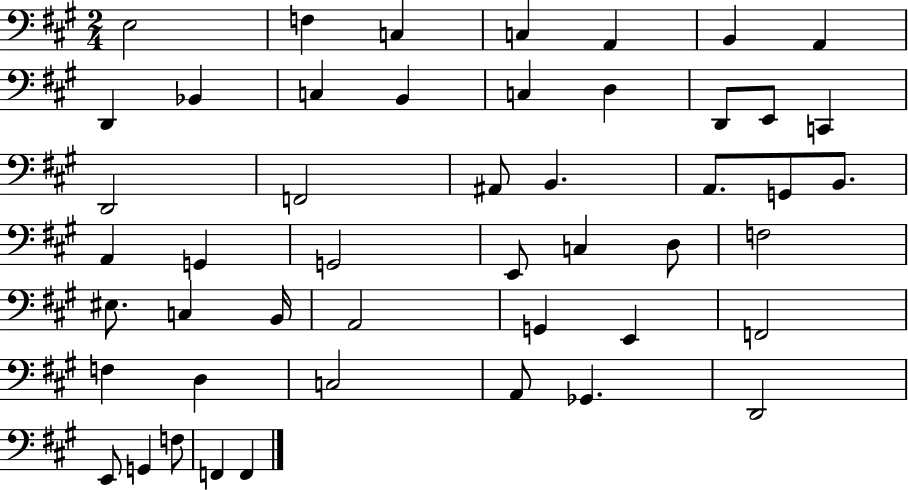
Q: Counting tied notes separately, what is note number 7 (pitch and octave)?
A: A2